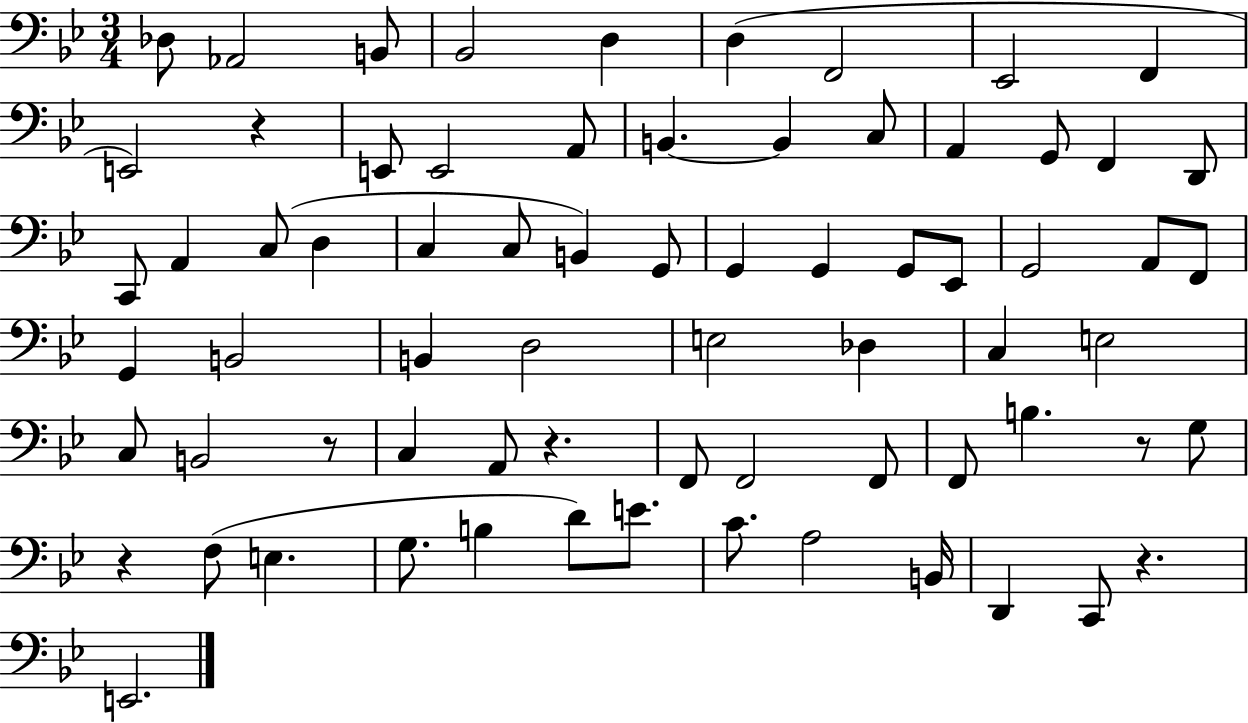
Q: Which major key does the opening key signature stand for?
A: Bb major